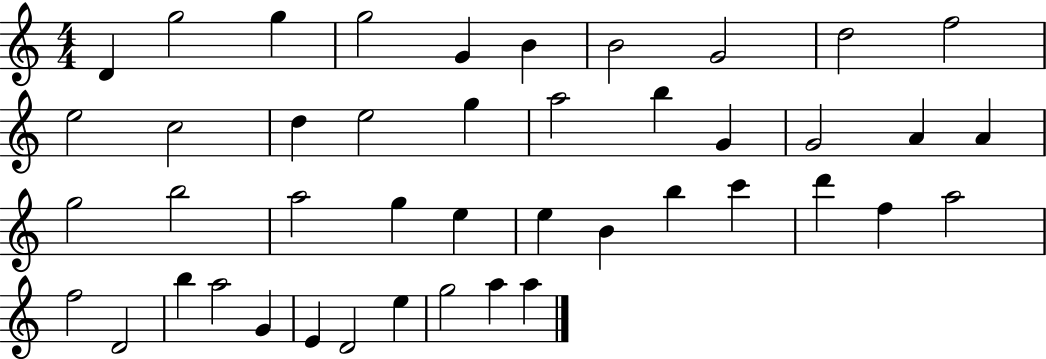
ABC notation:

X:1
T:
M:4/4
L:1/8
K:C
D2 g4 g2 | g4 G2 B2 | B4 G4 | d4 f4 |
e4 c4 | d2 e4 g2 | a4 b2 G2 | G4 A2 A2 |
g4 b4 | a4 g2 e2 | e2 B2 b2 c'2 | d'2 f2 a4 |
f4 D4 | b2 a4 G2 | E2 D4 e2 | g4 a2 a2 |]